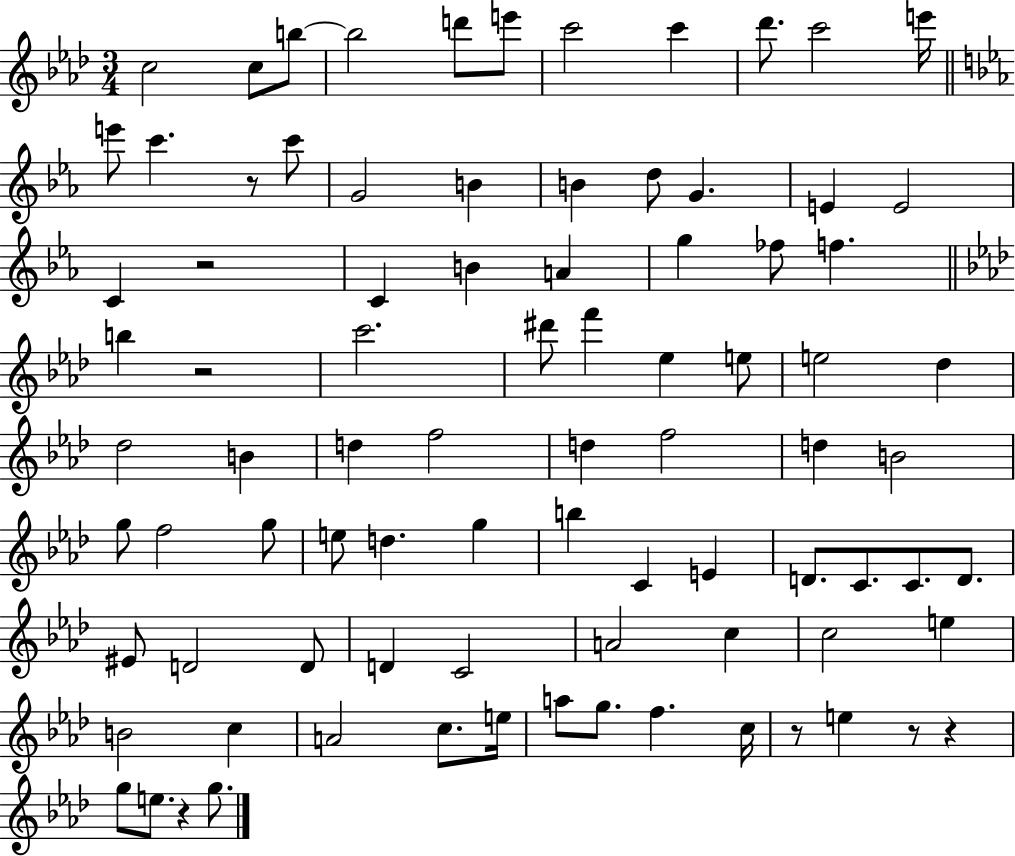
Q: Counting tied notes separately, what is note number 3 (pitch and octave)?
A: B5